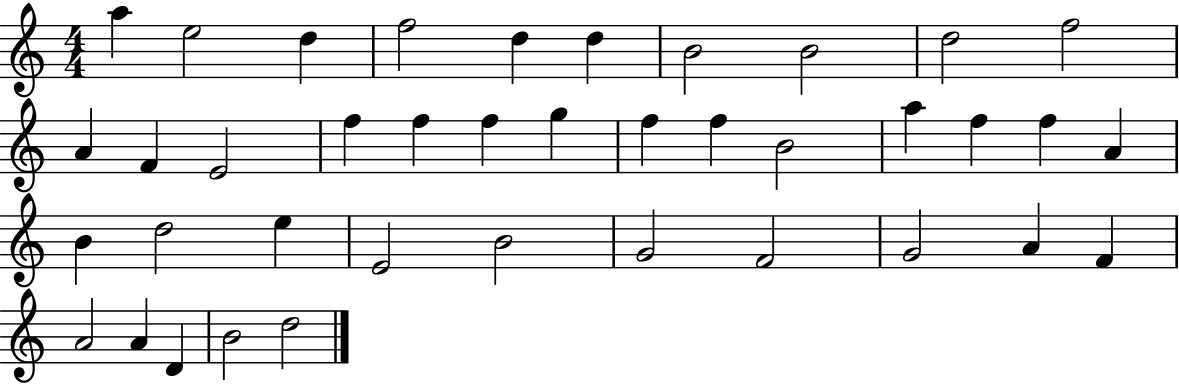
{
  \clef treble
  \numericTimeSignature
  \time 4/4
  \key c \major
  a''4 e''2 d''4 | f''2 d''4 d''4 | b'2 b'2 | d''2 f''2 | \break a'4 f'4 e'2 | f''4 f''4 f''4 g''4 | f''4 f''4 b'2 | a''4 f''4 f''4 a'4 | \break b'4 d''2 e''4 | e'2 b'2 | g'2 f'2 | g'2 a'4 f'4 | \break a'2 a'4 d'4 | b'2 d''2 | \bar "|."
}